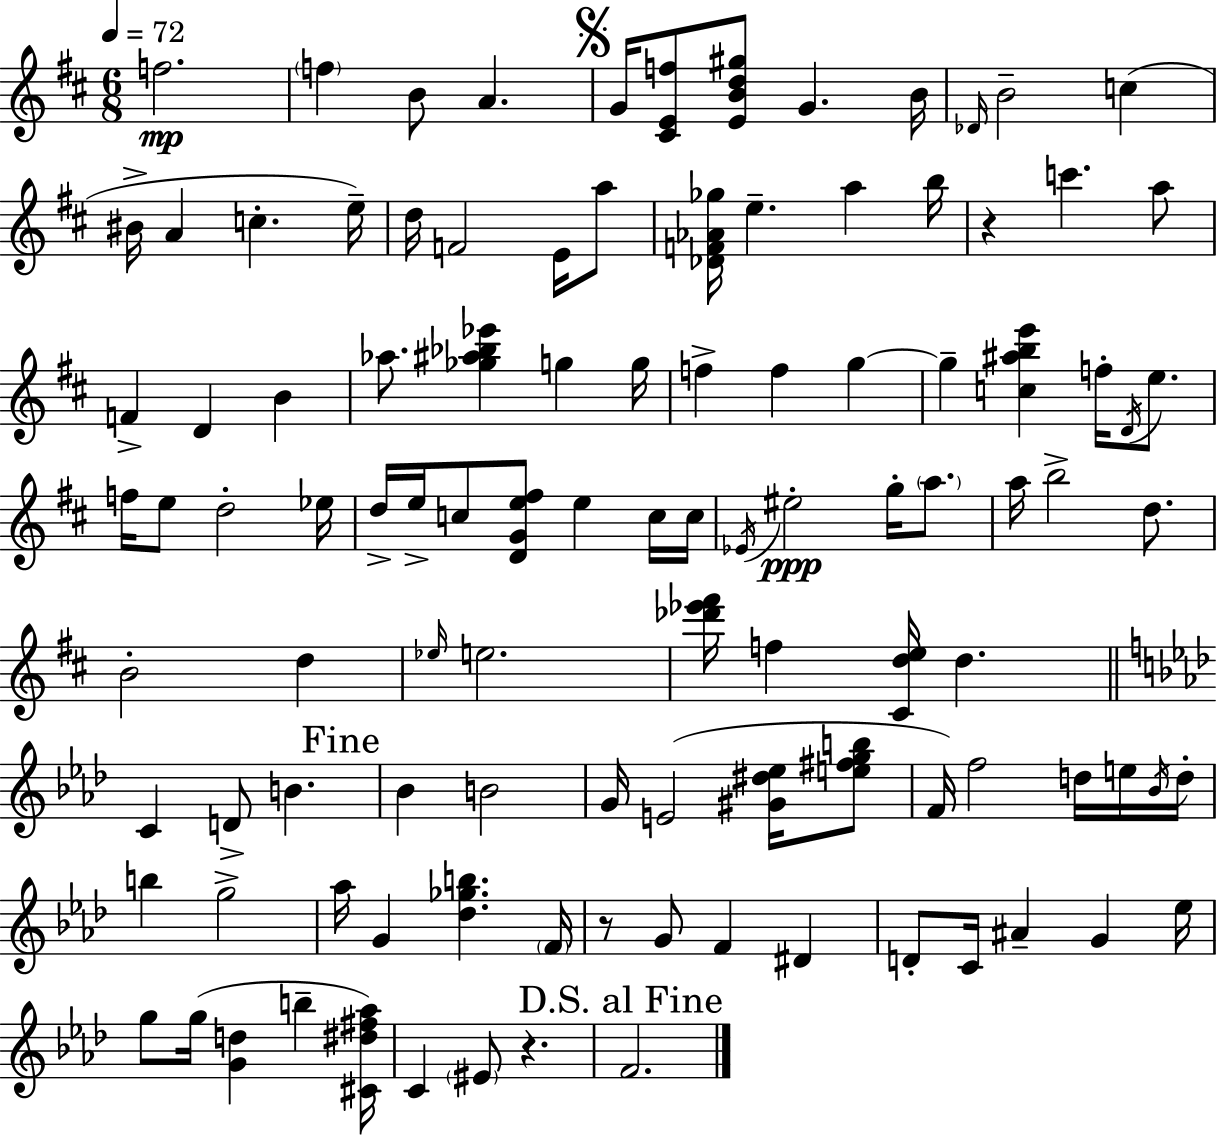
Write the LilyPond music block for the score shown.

{
  \clef treble
  \numericTimeSignature
  \time 6/8
  \key d \major
  \tempo 4 = 72
  f''2.\mp | \parenthesize f''4 b'8 a'4. | \mark \markup { \musicglyph "scripts.segno" } g'16 <cis' e' f''>8 <e' b' d'' gis''>8 g'4. b'16 | \grace { des'16 } b'2-- c''4( | \break bis'16-> a'4 c''4.-. e''16--) | d''16 f'2 e'16 a''8 | <des' f' aes' ges''>16 e''4.-- a''4 b''16 | r4 c'''4. a''8 | \break f'4-> d'4 b'4 | aes''8. <ges'' ais'' bes'' ees'''>4 g''4 g''16 | f''4-> f''4 g''4~ | g''4-- <c'' ais'' b'' e'''>4 f''16-. \acciaccatura { d'16 } e''8. | \break f''16 e''8 d''2-. ees''16 | d''16-> e''16-> c''8 <d' g' e'' fis''>8 e''4 c''16 c''16 | \acciaccatura { ees'16 }\ppp eis''2-. g''16-. \parenthesize a''8. | a''16 b''2-> d''8. | \break b'2-. d''4 | \grace { ees''16 } e''2. | <des''' ees''' fis'''>16 f''4 <cis' d'' e''>16 d''4. | \bar "||" \break \key aes \major c'4 d'8-> b'4. | \once \override Score.RehearsalMark.break-visibility = #begin-of-line-invisible \once \override Score.RehearsalMark.self-alignment-X = #RIGHT \mark "Fine" bes'4 b'2 | g'16 e'2( <gis' dis'' ees''>16 <e'' fis'' g'' b''>8 | f'16) f''2 d''16 e''16 \acciaccatura { bes'16 } d''16-. | \break b''4 g''2-> | aes''16 g'4 <des'' ges'' b''>4. \parenthesize f'16 | r8 g'8 f'4 dis'4 | d'8-. c'16 ais'4-- g'4 ees''16 | \break g''8 g''16( <g' d''>4 b''4-- <cis' dis'' fis'' aes''>16) | c'4 \parenthesize eis'8 r4. | f'2. | \once \override Score.RehearsalMark.break-visibility = #begin-of-line-invisible \once \override Score.RehearsalMark.self-alignment-X = #RIGHT \mark "D.S. al Fine" \bar "|."
}